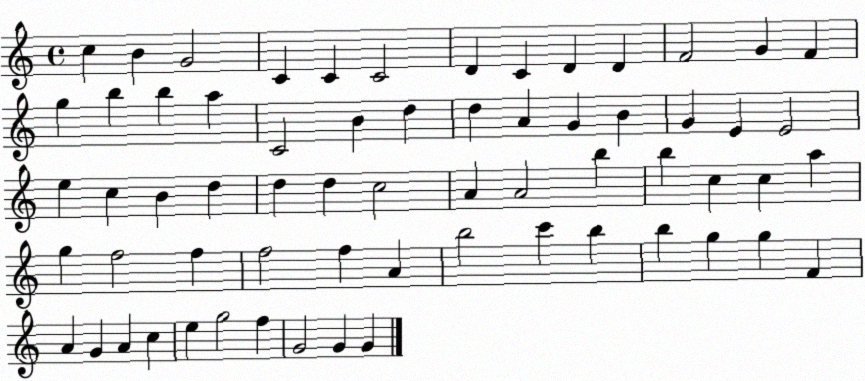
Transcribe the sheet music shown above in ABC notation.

X:1
T:
M:C
L:1/8
K:C
c2 B2 G4 | C2 C2 C4 | D2 C2 D2 D2 | F4 G2 F2 |
g2 b2 b2 a2 | C4 B2 d2 | d2 A2 G2 B2 | G2 E2 E4 |
e2 c2 B2 d2 | d2 d2 c4 | A2 A4 b2 | b2 c2 c2 a2 |
g2 f4 f2 | f4 f2 A2 | b4 c'2 b2 | b2 g2 g2 F2 |
A2 G2 A2 c2 | e2 g4 f2 | G4 G2 G2 |]